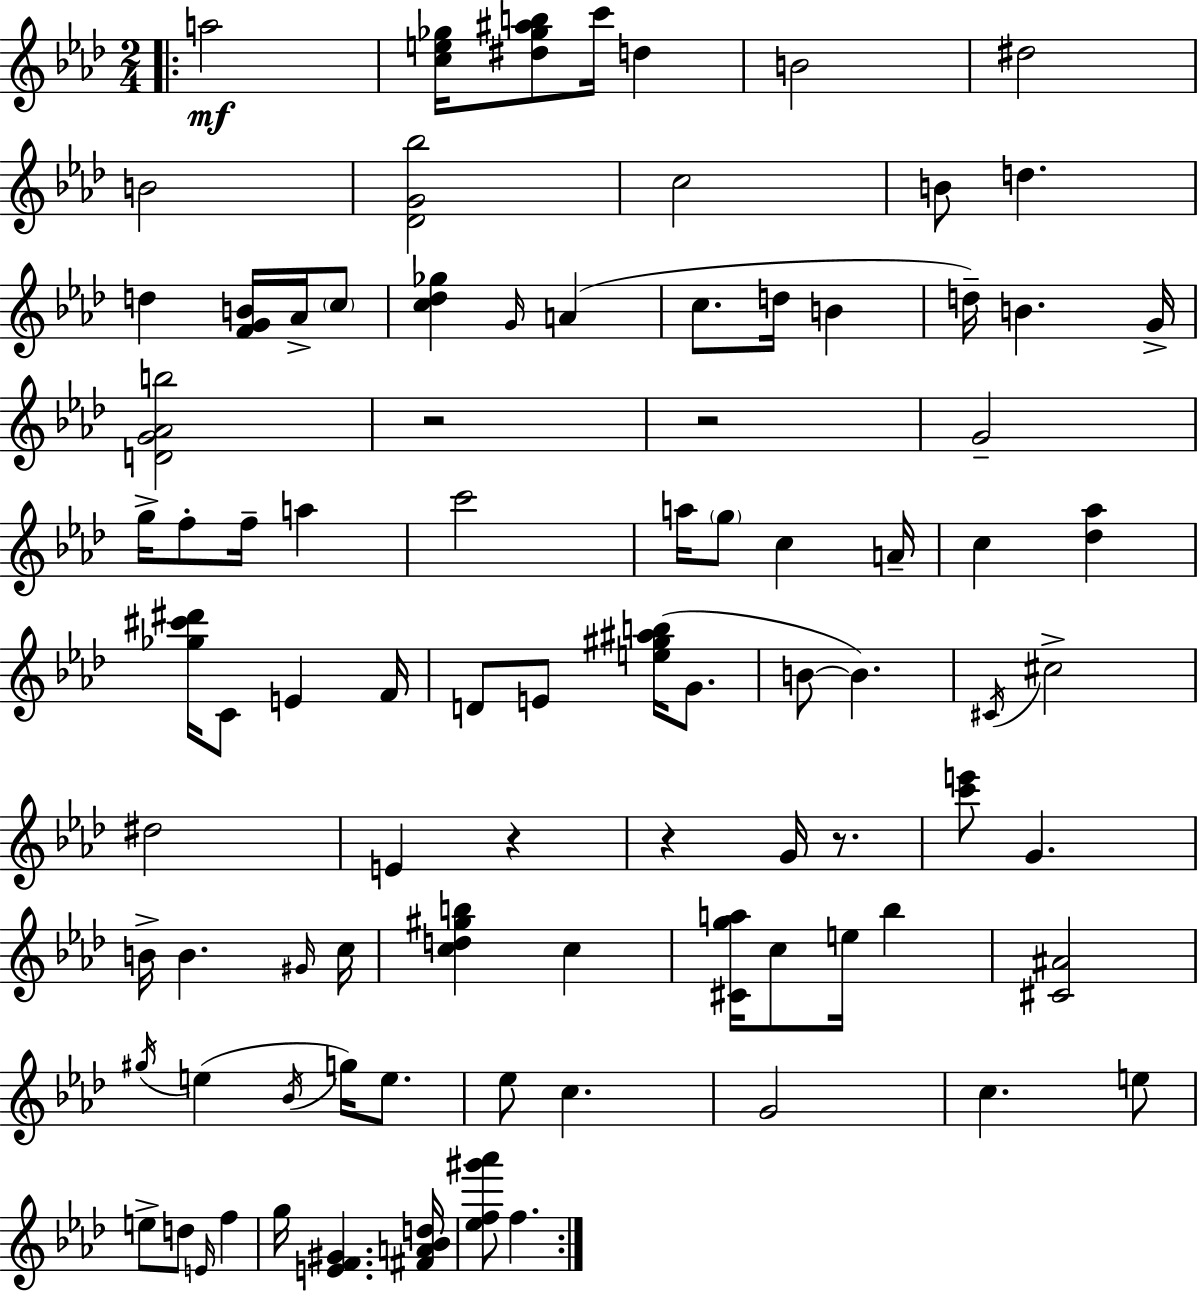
X:1
T:
M:2/4
L:1/8
K:Ab
|: !mf!=a4 | [c=e_g]/2 [^d_g^a=b] c'/2 =d2 | =B4 | ^d4 |
=B4 | [DGb]4 | c4 | =B =d3 |
=d2 [FG=B]/2 !accent!A/2 c | [cd_g]2 {=G/2} (=A2 | c3/2 =d/2 =B2 | !tenuto!=d/2) =B3 !accent!G/2 |
[=DGA=b]4 | z4 | z4 | !tenuto!G4 |
!accent!g/2 .f !tenuto!f/2 =a2 | c'4 | =a/2 g c2 !tenuto!=A/2 | c2 [da]2 |
[_g^c'^d']/2 =C =E2 F/2 | =D =E ([=e^g^a=b]/2 =G3/2 | =B- =B3) | {/^C/2} !accent!^c4 |
^d4 | =E2 z2 | z2 G/2 z3/2 | [c'=e'] G3 |
!accent!=B/2 =B3 {^G/2} c/2 | [c=d^g=b]2 c2 | [^Cg=a]/2 =c =e/2 b2 | [^C^A]4 |
{/^g/2} (=e2 {/B/2} =g/2) =e3/2 | e c3 | G4 | c3 =e |
!accent!=e =d {=E/2} f2 | g/2 [=EF^G]3 [^F=AB=d]/2 | [ef^g'a'] f3 :|